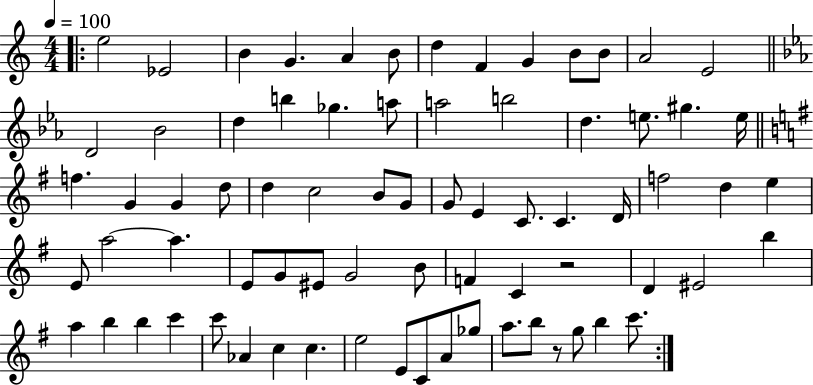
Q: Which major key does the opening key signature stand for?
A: C major